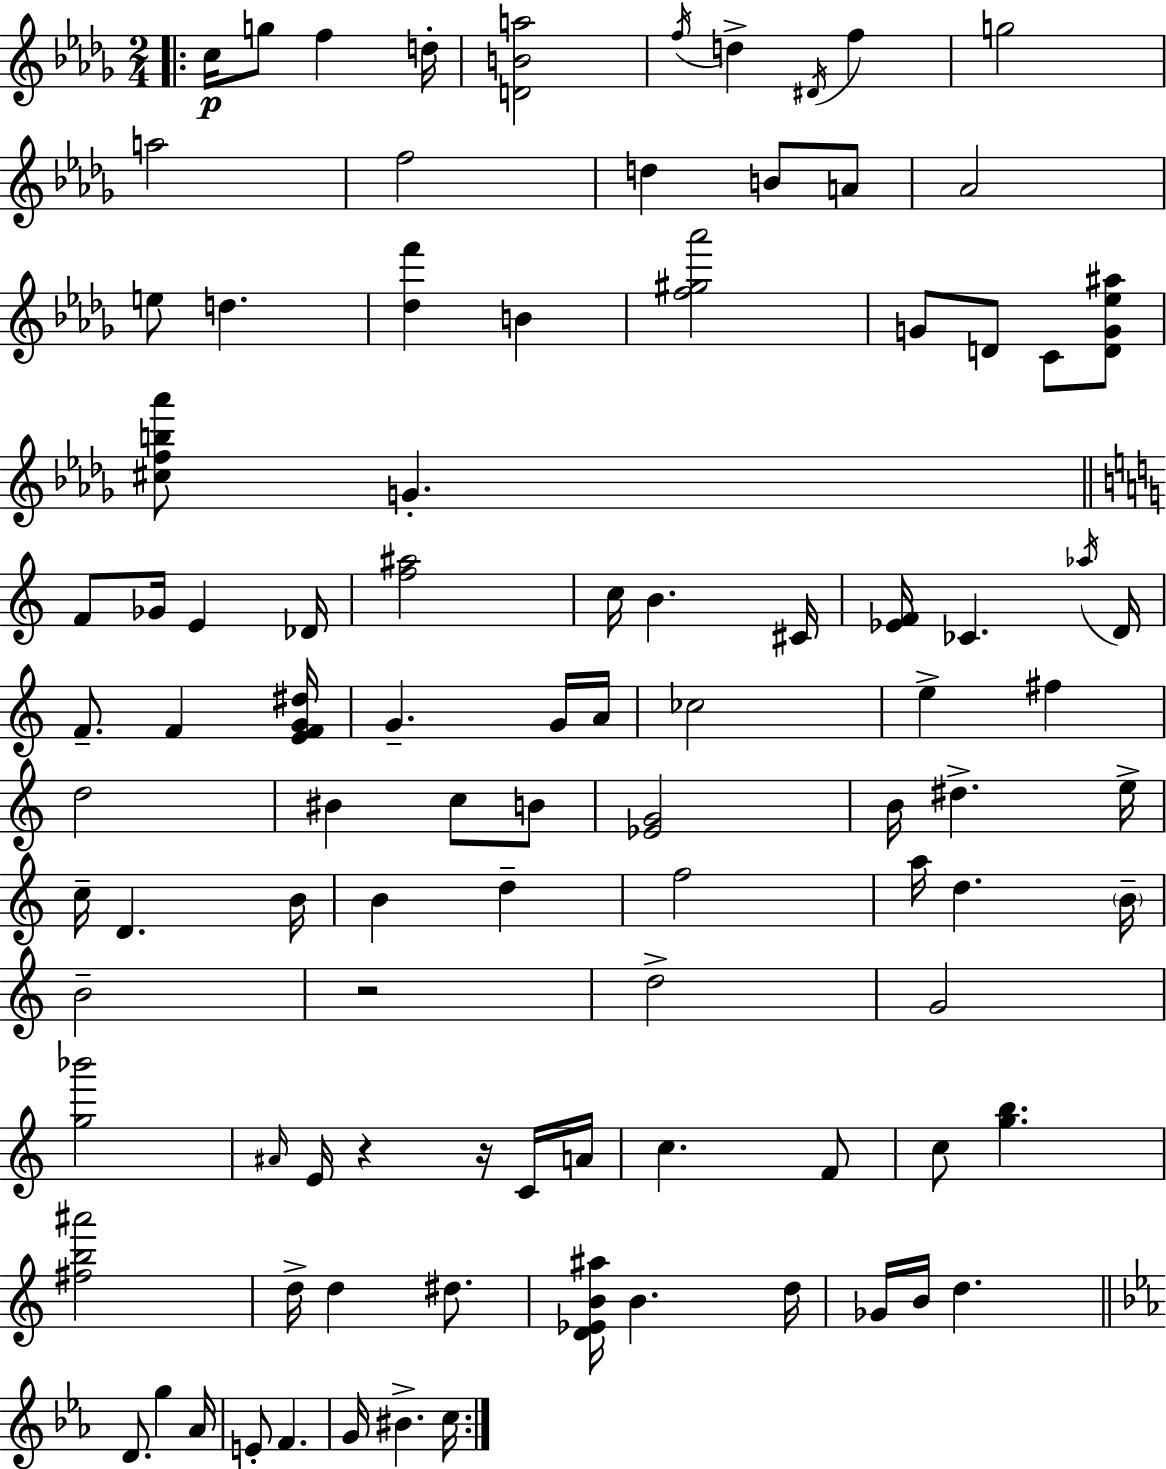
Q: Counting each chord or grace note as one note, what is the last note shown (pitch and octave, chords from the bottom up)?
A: C5